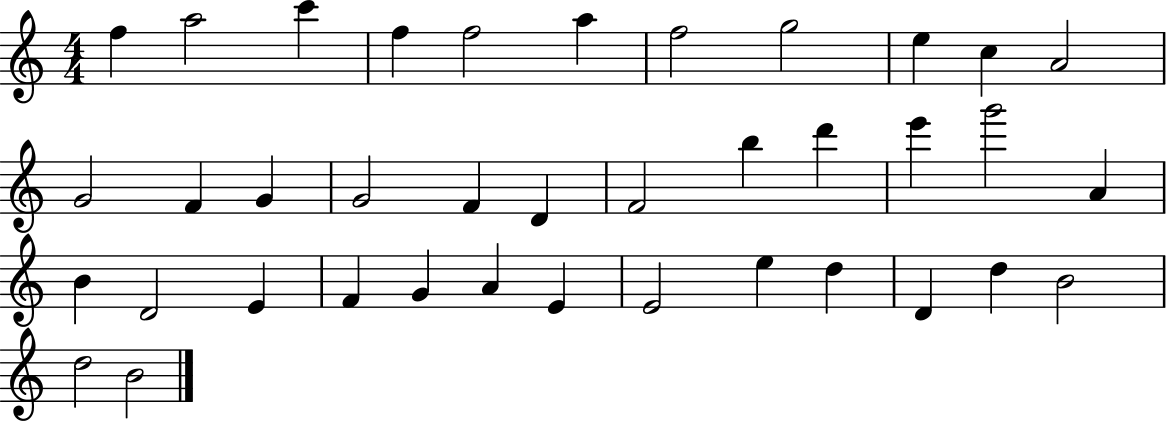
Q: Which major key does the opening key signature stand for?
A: C major